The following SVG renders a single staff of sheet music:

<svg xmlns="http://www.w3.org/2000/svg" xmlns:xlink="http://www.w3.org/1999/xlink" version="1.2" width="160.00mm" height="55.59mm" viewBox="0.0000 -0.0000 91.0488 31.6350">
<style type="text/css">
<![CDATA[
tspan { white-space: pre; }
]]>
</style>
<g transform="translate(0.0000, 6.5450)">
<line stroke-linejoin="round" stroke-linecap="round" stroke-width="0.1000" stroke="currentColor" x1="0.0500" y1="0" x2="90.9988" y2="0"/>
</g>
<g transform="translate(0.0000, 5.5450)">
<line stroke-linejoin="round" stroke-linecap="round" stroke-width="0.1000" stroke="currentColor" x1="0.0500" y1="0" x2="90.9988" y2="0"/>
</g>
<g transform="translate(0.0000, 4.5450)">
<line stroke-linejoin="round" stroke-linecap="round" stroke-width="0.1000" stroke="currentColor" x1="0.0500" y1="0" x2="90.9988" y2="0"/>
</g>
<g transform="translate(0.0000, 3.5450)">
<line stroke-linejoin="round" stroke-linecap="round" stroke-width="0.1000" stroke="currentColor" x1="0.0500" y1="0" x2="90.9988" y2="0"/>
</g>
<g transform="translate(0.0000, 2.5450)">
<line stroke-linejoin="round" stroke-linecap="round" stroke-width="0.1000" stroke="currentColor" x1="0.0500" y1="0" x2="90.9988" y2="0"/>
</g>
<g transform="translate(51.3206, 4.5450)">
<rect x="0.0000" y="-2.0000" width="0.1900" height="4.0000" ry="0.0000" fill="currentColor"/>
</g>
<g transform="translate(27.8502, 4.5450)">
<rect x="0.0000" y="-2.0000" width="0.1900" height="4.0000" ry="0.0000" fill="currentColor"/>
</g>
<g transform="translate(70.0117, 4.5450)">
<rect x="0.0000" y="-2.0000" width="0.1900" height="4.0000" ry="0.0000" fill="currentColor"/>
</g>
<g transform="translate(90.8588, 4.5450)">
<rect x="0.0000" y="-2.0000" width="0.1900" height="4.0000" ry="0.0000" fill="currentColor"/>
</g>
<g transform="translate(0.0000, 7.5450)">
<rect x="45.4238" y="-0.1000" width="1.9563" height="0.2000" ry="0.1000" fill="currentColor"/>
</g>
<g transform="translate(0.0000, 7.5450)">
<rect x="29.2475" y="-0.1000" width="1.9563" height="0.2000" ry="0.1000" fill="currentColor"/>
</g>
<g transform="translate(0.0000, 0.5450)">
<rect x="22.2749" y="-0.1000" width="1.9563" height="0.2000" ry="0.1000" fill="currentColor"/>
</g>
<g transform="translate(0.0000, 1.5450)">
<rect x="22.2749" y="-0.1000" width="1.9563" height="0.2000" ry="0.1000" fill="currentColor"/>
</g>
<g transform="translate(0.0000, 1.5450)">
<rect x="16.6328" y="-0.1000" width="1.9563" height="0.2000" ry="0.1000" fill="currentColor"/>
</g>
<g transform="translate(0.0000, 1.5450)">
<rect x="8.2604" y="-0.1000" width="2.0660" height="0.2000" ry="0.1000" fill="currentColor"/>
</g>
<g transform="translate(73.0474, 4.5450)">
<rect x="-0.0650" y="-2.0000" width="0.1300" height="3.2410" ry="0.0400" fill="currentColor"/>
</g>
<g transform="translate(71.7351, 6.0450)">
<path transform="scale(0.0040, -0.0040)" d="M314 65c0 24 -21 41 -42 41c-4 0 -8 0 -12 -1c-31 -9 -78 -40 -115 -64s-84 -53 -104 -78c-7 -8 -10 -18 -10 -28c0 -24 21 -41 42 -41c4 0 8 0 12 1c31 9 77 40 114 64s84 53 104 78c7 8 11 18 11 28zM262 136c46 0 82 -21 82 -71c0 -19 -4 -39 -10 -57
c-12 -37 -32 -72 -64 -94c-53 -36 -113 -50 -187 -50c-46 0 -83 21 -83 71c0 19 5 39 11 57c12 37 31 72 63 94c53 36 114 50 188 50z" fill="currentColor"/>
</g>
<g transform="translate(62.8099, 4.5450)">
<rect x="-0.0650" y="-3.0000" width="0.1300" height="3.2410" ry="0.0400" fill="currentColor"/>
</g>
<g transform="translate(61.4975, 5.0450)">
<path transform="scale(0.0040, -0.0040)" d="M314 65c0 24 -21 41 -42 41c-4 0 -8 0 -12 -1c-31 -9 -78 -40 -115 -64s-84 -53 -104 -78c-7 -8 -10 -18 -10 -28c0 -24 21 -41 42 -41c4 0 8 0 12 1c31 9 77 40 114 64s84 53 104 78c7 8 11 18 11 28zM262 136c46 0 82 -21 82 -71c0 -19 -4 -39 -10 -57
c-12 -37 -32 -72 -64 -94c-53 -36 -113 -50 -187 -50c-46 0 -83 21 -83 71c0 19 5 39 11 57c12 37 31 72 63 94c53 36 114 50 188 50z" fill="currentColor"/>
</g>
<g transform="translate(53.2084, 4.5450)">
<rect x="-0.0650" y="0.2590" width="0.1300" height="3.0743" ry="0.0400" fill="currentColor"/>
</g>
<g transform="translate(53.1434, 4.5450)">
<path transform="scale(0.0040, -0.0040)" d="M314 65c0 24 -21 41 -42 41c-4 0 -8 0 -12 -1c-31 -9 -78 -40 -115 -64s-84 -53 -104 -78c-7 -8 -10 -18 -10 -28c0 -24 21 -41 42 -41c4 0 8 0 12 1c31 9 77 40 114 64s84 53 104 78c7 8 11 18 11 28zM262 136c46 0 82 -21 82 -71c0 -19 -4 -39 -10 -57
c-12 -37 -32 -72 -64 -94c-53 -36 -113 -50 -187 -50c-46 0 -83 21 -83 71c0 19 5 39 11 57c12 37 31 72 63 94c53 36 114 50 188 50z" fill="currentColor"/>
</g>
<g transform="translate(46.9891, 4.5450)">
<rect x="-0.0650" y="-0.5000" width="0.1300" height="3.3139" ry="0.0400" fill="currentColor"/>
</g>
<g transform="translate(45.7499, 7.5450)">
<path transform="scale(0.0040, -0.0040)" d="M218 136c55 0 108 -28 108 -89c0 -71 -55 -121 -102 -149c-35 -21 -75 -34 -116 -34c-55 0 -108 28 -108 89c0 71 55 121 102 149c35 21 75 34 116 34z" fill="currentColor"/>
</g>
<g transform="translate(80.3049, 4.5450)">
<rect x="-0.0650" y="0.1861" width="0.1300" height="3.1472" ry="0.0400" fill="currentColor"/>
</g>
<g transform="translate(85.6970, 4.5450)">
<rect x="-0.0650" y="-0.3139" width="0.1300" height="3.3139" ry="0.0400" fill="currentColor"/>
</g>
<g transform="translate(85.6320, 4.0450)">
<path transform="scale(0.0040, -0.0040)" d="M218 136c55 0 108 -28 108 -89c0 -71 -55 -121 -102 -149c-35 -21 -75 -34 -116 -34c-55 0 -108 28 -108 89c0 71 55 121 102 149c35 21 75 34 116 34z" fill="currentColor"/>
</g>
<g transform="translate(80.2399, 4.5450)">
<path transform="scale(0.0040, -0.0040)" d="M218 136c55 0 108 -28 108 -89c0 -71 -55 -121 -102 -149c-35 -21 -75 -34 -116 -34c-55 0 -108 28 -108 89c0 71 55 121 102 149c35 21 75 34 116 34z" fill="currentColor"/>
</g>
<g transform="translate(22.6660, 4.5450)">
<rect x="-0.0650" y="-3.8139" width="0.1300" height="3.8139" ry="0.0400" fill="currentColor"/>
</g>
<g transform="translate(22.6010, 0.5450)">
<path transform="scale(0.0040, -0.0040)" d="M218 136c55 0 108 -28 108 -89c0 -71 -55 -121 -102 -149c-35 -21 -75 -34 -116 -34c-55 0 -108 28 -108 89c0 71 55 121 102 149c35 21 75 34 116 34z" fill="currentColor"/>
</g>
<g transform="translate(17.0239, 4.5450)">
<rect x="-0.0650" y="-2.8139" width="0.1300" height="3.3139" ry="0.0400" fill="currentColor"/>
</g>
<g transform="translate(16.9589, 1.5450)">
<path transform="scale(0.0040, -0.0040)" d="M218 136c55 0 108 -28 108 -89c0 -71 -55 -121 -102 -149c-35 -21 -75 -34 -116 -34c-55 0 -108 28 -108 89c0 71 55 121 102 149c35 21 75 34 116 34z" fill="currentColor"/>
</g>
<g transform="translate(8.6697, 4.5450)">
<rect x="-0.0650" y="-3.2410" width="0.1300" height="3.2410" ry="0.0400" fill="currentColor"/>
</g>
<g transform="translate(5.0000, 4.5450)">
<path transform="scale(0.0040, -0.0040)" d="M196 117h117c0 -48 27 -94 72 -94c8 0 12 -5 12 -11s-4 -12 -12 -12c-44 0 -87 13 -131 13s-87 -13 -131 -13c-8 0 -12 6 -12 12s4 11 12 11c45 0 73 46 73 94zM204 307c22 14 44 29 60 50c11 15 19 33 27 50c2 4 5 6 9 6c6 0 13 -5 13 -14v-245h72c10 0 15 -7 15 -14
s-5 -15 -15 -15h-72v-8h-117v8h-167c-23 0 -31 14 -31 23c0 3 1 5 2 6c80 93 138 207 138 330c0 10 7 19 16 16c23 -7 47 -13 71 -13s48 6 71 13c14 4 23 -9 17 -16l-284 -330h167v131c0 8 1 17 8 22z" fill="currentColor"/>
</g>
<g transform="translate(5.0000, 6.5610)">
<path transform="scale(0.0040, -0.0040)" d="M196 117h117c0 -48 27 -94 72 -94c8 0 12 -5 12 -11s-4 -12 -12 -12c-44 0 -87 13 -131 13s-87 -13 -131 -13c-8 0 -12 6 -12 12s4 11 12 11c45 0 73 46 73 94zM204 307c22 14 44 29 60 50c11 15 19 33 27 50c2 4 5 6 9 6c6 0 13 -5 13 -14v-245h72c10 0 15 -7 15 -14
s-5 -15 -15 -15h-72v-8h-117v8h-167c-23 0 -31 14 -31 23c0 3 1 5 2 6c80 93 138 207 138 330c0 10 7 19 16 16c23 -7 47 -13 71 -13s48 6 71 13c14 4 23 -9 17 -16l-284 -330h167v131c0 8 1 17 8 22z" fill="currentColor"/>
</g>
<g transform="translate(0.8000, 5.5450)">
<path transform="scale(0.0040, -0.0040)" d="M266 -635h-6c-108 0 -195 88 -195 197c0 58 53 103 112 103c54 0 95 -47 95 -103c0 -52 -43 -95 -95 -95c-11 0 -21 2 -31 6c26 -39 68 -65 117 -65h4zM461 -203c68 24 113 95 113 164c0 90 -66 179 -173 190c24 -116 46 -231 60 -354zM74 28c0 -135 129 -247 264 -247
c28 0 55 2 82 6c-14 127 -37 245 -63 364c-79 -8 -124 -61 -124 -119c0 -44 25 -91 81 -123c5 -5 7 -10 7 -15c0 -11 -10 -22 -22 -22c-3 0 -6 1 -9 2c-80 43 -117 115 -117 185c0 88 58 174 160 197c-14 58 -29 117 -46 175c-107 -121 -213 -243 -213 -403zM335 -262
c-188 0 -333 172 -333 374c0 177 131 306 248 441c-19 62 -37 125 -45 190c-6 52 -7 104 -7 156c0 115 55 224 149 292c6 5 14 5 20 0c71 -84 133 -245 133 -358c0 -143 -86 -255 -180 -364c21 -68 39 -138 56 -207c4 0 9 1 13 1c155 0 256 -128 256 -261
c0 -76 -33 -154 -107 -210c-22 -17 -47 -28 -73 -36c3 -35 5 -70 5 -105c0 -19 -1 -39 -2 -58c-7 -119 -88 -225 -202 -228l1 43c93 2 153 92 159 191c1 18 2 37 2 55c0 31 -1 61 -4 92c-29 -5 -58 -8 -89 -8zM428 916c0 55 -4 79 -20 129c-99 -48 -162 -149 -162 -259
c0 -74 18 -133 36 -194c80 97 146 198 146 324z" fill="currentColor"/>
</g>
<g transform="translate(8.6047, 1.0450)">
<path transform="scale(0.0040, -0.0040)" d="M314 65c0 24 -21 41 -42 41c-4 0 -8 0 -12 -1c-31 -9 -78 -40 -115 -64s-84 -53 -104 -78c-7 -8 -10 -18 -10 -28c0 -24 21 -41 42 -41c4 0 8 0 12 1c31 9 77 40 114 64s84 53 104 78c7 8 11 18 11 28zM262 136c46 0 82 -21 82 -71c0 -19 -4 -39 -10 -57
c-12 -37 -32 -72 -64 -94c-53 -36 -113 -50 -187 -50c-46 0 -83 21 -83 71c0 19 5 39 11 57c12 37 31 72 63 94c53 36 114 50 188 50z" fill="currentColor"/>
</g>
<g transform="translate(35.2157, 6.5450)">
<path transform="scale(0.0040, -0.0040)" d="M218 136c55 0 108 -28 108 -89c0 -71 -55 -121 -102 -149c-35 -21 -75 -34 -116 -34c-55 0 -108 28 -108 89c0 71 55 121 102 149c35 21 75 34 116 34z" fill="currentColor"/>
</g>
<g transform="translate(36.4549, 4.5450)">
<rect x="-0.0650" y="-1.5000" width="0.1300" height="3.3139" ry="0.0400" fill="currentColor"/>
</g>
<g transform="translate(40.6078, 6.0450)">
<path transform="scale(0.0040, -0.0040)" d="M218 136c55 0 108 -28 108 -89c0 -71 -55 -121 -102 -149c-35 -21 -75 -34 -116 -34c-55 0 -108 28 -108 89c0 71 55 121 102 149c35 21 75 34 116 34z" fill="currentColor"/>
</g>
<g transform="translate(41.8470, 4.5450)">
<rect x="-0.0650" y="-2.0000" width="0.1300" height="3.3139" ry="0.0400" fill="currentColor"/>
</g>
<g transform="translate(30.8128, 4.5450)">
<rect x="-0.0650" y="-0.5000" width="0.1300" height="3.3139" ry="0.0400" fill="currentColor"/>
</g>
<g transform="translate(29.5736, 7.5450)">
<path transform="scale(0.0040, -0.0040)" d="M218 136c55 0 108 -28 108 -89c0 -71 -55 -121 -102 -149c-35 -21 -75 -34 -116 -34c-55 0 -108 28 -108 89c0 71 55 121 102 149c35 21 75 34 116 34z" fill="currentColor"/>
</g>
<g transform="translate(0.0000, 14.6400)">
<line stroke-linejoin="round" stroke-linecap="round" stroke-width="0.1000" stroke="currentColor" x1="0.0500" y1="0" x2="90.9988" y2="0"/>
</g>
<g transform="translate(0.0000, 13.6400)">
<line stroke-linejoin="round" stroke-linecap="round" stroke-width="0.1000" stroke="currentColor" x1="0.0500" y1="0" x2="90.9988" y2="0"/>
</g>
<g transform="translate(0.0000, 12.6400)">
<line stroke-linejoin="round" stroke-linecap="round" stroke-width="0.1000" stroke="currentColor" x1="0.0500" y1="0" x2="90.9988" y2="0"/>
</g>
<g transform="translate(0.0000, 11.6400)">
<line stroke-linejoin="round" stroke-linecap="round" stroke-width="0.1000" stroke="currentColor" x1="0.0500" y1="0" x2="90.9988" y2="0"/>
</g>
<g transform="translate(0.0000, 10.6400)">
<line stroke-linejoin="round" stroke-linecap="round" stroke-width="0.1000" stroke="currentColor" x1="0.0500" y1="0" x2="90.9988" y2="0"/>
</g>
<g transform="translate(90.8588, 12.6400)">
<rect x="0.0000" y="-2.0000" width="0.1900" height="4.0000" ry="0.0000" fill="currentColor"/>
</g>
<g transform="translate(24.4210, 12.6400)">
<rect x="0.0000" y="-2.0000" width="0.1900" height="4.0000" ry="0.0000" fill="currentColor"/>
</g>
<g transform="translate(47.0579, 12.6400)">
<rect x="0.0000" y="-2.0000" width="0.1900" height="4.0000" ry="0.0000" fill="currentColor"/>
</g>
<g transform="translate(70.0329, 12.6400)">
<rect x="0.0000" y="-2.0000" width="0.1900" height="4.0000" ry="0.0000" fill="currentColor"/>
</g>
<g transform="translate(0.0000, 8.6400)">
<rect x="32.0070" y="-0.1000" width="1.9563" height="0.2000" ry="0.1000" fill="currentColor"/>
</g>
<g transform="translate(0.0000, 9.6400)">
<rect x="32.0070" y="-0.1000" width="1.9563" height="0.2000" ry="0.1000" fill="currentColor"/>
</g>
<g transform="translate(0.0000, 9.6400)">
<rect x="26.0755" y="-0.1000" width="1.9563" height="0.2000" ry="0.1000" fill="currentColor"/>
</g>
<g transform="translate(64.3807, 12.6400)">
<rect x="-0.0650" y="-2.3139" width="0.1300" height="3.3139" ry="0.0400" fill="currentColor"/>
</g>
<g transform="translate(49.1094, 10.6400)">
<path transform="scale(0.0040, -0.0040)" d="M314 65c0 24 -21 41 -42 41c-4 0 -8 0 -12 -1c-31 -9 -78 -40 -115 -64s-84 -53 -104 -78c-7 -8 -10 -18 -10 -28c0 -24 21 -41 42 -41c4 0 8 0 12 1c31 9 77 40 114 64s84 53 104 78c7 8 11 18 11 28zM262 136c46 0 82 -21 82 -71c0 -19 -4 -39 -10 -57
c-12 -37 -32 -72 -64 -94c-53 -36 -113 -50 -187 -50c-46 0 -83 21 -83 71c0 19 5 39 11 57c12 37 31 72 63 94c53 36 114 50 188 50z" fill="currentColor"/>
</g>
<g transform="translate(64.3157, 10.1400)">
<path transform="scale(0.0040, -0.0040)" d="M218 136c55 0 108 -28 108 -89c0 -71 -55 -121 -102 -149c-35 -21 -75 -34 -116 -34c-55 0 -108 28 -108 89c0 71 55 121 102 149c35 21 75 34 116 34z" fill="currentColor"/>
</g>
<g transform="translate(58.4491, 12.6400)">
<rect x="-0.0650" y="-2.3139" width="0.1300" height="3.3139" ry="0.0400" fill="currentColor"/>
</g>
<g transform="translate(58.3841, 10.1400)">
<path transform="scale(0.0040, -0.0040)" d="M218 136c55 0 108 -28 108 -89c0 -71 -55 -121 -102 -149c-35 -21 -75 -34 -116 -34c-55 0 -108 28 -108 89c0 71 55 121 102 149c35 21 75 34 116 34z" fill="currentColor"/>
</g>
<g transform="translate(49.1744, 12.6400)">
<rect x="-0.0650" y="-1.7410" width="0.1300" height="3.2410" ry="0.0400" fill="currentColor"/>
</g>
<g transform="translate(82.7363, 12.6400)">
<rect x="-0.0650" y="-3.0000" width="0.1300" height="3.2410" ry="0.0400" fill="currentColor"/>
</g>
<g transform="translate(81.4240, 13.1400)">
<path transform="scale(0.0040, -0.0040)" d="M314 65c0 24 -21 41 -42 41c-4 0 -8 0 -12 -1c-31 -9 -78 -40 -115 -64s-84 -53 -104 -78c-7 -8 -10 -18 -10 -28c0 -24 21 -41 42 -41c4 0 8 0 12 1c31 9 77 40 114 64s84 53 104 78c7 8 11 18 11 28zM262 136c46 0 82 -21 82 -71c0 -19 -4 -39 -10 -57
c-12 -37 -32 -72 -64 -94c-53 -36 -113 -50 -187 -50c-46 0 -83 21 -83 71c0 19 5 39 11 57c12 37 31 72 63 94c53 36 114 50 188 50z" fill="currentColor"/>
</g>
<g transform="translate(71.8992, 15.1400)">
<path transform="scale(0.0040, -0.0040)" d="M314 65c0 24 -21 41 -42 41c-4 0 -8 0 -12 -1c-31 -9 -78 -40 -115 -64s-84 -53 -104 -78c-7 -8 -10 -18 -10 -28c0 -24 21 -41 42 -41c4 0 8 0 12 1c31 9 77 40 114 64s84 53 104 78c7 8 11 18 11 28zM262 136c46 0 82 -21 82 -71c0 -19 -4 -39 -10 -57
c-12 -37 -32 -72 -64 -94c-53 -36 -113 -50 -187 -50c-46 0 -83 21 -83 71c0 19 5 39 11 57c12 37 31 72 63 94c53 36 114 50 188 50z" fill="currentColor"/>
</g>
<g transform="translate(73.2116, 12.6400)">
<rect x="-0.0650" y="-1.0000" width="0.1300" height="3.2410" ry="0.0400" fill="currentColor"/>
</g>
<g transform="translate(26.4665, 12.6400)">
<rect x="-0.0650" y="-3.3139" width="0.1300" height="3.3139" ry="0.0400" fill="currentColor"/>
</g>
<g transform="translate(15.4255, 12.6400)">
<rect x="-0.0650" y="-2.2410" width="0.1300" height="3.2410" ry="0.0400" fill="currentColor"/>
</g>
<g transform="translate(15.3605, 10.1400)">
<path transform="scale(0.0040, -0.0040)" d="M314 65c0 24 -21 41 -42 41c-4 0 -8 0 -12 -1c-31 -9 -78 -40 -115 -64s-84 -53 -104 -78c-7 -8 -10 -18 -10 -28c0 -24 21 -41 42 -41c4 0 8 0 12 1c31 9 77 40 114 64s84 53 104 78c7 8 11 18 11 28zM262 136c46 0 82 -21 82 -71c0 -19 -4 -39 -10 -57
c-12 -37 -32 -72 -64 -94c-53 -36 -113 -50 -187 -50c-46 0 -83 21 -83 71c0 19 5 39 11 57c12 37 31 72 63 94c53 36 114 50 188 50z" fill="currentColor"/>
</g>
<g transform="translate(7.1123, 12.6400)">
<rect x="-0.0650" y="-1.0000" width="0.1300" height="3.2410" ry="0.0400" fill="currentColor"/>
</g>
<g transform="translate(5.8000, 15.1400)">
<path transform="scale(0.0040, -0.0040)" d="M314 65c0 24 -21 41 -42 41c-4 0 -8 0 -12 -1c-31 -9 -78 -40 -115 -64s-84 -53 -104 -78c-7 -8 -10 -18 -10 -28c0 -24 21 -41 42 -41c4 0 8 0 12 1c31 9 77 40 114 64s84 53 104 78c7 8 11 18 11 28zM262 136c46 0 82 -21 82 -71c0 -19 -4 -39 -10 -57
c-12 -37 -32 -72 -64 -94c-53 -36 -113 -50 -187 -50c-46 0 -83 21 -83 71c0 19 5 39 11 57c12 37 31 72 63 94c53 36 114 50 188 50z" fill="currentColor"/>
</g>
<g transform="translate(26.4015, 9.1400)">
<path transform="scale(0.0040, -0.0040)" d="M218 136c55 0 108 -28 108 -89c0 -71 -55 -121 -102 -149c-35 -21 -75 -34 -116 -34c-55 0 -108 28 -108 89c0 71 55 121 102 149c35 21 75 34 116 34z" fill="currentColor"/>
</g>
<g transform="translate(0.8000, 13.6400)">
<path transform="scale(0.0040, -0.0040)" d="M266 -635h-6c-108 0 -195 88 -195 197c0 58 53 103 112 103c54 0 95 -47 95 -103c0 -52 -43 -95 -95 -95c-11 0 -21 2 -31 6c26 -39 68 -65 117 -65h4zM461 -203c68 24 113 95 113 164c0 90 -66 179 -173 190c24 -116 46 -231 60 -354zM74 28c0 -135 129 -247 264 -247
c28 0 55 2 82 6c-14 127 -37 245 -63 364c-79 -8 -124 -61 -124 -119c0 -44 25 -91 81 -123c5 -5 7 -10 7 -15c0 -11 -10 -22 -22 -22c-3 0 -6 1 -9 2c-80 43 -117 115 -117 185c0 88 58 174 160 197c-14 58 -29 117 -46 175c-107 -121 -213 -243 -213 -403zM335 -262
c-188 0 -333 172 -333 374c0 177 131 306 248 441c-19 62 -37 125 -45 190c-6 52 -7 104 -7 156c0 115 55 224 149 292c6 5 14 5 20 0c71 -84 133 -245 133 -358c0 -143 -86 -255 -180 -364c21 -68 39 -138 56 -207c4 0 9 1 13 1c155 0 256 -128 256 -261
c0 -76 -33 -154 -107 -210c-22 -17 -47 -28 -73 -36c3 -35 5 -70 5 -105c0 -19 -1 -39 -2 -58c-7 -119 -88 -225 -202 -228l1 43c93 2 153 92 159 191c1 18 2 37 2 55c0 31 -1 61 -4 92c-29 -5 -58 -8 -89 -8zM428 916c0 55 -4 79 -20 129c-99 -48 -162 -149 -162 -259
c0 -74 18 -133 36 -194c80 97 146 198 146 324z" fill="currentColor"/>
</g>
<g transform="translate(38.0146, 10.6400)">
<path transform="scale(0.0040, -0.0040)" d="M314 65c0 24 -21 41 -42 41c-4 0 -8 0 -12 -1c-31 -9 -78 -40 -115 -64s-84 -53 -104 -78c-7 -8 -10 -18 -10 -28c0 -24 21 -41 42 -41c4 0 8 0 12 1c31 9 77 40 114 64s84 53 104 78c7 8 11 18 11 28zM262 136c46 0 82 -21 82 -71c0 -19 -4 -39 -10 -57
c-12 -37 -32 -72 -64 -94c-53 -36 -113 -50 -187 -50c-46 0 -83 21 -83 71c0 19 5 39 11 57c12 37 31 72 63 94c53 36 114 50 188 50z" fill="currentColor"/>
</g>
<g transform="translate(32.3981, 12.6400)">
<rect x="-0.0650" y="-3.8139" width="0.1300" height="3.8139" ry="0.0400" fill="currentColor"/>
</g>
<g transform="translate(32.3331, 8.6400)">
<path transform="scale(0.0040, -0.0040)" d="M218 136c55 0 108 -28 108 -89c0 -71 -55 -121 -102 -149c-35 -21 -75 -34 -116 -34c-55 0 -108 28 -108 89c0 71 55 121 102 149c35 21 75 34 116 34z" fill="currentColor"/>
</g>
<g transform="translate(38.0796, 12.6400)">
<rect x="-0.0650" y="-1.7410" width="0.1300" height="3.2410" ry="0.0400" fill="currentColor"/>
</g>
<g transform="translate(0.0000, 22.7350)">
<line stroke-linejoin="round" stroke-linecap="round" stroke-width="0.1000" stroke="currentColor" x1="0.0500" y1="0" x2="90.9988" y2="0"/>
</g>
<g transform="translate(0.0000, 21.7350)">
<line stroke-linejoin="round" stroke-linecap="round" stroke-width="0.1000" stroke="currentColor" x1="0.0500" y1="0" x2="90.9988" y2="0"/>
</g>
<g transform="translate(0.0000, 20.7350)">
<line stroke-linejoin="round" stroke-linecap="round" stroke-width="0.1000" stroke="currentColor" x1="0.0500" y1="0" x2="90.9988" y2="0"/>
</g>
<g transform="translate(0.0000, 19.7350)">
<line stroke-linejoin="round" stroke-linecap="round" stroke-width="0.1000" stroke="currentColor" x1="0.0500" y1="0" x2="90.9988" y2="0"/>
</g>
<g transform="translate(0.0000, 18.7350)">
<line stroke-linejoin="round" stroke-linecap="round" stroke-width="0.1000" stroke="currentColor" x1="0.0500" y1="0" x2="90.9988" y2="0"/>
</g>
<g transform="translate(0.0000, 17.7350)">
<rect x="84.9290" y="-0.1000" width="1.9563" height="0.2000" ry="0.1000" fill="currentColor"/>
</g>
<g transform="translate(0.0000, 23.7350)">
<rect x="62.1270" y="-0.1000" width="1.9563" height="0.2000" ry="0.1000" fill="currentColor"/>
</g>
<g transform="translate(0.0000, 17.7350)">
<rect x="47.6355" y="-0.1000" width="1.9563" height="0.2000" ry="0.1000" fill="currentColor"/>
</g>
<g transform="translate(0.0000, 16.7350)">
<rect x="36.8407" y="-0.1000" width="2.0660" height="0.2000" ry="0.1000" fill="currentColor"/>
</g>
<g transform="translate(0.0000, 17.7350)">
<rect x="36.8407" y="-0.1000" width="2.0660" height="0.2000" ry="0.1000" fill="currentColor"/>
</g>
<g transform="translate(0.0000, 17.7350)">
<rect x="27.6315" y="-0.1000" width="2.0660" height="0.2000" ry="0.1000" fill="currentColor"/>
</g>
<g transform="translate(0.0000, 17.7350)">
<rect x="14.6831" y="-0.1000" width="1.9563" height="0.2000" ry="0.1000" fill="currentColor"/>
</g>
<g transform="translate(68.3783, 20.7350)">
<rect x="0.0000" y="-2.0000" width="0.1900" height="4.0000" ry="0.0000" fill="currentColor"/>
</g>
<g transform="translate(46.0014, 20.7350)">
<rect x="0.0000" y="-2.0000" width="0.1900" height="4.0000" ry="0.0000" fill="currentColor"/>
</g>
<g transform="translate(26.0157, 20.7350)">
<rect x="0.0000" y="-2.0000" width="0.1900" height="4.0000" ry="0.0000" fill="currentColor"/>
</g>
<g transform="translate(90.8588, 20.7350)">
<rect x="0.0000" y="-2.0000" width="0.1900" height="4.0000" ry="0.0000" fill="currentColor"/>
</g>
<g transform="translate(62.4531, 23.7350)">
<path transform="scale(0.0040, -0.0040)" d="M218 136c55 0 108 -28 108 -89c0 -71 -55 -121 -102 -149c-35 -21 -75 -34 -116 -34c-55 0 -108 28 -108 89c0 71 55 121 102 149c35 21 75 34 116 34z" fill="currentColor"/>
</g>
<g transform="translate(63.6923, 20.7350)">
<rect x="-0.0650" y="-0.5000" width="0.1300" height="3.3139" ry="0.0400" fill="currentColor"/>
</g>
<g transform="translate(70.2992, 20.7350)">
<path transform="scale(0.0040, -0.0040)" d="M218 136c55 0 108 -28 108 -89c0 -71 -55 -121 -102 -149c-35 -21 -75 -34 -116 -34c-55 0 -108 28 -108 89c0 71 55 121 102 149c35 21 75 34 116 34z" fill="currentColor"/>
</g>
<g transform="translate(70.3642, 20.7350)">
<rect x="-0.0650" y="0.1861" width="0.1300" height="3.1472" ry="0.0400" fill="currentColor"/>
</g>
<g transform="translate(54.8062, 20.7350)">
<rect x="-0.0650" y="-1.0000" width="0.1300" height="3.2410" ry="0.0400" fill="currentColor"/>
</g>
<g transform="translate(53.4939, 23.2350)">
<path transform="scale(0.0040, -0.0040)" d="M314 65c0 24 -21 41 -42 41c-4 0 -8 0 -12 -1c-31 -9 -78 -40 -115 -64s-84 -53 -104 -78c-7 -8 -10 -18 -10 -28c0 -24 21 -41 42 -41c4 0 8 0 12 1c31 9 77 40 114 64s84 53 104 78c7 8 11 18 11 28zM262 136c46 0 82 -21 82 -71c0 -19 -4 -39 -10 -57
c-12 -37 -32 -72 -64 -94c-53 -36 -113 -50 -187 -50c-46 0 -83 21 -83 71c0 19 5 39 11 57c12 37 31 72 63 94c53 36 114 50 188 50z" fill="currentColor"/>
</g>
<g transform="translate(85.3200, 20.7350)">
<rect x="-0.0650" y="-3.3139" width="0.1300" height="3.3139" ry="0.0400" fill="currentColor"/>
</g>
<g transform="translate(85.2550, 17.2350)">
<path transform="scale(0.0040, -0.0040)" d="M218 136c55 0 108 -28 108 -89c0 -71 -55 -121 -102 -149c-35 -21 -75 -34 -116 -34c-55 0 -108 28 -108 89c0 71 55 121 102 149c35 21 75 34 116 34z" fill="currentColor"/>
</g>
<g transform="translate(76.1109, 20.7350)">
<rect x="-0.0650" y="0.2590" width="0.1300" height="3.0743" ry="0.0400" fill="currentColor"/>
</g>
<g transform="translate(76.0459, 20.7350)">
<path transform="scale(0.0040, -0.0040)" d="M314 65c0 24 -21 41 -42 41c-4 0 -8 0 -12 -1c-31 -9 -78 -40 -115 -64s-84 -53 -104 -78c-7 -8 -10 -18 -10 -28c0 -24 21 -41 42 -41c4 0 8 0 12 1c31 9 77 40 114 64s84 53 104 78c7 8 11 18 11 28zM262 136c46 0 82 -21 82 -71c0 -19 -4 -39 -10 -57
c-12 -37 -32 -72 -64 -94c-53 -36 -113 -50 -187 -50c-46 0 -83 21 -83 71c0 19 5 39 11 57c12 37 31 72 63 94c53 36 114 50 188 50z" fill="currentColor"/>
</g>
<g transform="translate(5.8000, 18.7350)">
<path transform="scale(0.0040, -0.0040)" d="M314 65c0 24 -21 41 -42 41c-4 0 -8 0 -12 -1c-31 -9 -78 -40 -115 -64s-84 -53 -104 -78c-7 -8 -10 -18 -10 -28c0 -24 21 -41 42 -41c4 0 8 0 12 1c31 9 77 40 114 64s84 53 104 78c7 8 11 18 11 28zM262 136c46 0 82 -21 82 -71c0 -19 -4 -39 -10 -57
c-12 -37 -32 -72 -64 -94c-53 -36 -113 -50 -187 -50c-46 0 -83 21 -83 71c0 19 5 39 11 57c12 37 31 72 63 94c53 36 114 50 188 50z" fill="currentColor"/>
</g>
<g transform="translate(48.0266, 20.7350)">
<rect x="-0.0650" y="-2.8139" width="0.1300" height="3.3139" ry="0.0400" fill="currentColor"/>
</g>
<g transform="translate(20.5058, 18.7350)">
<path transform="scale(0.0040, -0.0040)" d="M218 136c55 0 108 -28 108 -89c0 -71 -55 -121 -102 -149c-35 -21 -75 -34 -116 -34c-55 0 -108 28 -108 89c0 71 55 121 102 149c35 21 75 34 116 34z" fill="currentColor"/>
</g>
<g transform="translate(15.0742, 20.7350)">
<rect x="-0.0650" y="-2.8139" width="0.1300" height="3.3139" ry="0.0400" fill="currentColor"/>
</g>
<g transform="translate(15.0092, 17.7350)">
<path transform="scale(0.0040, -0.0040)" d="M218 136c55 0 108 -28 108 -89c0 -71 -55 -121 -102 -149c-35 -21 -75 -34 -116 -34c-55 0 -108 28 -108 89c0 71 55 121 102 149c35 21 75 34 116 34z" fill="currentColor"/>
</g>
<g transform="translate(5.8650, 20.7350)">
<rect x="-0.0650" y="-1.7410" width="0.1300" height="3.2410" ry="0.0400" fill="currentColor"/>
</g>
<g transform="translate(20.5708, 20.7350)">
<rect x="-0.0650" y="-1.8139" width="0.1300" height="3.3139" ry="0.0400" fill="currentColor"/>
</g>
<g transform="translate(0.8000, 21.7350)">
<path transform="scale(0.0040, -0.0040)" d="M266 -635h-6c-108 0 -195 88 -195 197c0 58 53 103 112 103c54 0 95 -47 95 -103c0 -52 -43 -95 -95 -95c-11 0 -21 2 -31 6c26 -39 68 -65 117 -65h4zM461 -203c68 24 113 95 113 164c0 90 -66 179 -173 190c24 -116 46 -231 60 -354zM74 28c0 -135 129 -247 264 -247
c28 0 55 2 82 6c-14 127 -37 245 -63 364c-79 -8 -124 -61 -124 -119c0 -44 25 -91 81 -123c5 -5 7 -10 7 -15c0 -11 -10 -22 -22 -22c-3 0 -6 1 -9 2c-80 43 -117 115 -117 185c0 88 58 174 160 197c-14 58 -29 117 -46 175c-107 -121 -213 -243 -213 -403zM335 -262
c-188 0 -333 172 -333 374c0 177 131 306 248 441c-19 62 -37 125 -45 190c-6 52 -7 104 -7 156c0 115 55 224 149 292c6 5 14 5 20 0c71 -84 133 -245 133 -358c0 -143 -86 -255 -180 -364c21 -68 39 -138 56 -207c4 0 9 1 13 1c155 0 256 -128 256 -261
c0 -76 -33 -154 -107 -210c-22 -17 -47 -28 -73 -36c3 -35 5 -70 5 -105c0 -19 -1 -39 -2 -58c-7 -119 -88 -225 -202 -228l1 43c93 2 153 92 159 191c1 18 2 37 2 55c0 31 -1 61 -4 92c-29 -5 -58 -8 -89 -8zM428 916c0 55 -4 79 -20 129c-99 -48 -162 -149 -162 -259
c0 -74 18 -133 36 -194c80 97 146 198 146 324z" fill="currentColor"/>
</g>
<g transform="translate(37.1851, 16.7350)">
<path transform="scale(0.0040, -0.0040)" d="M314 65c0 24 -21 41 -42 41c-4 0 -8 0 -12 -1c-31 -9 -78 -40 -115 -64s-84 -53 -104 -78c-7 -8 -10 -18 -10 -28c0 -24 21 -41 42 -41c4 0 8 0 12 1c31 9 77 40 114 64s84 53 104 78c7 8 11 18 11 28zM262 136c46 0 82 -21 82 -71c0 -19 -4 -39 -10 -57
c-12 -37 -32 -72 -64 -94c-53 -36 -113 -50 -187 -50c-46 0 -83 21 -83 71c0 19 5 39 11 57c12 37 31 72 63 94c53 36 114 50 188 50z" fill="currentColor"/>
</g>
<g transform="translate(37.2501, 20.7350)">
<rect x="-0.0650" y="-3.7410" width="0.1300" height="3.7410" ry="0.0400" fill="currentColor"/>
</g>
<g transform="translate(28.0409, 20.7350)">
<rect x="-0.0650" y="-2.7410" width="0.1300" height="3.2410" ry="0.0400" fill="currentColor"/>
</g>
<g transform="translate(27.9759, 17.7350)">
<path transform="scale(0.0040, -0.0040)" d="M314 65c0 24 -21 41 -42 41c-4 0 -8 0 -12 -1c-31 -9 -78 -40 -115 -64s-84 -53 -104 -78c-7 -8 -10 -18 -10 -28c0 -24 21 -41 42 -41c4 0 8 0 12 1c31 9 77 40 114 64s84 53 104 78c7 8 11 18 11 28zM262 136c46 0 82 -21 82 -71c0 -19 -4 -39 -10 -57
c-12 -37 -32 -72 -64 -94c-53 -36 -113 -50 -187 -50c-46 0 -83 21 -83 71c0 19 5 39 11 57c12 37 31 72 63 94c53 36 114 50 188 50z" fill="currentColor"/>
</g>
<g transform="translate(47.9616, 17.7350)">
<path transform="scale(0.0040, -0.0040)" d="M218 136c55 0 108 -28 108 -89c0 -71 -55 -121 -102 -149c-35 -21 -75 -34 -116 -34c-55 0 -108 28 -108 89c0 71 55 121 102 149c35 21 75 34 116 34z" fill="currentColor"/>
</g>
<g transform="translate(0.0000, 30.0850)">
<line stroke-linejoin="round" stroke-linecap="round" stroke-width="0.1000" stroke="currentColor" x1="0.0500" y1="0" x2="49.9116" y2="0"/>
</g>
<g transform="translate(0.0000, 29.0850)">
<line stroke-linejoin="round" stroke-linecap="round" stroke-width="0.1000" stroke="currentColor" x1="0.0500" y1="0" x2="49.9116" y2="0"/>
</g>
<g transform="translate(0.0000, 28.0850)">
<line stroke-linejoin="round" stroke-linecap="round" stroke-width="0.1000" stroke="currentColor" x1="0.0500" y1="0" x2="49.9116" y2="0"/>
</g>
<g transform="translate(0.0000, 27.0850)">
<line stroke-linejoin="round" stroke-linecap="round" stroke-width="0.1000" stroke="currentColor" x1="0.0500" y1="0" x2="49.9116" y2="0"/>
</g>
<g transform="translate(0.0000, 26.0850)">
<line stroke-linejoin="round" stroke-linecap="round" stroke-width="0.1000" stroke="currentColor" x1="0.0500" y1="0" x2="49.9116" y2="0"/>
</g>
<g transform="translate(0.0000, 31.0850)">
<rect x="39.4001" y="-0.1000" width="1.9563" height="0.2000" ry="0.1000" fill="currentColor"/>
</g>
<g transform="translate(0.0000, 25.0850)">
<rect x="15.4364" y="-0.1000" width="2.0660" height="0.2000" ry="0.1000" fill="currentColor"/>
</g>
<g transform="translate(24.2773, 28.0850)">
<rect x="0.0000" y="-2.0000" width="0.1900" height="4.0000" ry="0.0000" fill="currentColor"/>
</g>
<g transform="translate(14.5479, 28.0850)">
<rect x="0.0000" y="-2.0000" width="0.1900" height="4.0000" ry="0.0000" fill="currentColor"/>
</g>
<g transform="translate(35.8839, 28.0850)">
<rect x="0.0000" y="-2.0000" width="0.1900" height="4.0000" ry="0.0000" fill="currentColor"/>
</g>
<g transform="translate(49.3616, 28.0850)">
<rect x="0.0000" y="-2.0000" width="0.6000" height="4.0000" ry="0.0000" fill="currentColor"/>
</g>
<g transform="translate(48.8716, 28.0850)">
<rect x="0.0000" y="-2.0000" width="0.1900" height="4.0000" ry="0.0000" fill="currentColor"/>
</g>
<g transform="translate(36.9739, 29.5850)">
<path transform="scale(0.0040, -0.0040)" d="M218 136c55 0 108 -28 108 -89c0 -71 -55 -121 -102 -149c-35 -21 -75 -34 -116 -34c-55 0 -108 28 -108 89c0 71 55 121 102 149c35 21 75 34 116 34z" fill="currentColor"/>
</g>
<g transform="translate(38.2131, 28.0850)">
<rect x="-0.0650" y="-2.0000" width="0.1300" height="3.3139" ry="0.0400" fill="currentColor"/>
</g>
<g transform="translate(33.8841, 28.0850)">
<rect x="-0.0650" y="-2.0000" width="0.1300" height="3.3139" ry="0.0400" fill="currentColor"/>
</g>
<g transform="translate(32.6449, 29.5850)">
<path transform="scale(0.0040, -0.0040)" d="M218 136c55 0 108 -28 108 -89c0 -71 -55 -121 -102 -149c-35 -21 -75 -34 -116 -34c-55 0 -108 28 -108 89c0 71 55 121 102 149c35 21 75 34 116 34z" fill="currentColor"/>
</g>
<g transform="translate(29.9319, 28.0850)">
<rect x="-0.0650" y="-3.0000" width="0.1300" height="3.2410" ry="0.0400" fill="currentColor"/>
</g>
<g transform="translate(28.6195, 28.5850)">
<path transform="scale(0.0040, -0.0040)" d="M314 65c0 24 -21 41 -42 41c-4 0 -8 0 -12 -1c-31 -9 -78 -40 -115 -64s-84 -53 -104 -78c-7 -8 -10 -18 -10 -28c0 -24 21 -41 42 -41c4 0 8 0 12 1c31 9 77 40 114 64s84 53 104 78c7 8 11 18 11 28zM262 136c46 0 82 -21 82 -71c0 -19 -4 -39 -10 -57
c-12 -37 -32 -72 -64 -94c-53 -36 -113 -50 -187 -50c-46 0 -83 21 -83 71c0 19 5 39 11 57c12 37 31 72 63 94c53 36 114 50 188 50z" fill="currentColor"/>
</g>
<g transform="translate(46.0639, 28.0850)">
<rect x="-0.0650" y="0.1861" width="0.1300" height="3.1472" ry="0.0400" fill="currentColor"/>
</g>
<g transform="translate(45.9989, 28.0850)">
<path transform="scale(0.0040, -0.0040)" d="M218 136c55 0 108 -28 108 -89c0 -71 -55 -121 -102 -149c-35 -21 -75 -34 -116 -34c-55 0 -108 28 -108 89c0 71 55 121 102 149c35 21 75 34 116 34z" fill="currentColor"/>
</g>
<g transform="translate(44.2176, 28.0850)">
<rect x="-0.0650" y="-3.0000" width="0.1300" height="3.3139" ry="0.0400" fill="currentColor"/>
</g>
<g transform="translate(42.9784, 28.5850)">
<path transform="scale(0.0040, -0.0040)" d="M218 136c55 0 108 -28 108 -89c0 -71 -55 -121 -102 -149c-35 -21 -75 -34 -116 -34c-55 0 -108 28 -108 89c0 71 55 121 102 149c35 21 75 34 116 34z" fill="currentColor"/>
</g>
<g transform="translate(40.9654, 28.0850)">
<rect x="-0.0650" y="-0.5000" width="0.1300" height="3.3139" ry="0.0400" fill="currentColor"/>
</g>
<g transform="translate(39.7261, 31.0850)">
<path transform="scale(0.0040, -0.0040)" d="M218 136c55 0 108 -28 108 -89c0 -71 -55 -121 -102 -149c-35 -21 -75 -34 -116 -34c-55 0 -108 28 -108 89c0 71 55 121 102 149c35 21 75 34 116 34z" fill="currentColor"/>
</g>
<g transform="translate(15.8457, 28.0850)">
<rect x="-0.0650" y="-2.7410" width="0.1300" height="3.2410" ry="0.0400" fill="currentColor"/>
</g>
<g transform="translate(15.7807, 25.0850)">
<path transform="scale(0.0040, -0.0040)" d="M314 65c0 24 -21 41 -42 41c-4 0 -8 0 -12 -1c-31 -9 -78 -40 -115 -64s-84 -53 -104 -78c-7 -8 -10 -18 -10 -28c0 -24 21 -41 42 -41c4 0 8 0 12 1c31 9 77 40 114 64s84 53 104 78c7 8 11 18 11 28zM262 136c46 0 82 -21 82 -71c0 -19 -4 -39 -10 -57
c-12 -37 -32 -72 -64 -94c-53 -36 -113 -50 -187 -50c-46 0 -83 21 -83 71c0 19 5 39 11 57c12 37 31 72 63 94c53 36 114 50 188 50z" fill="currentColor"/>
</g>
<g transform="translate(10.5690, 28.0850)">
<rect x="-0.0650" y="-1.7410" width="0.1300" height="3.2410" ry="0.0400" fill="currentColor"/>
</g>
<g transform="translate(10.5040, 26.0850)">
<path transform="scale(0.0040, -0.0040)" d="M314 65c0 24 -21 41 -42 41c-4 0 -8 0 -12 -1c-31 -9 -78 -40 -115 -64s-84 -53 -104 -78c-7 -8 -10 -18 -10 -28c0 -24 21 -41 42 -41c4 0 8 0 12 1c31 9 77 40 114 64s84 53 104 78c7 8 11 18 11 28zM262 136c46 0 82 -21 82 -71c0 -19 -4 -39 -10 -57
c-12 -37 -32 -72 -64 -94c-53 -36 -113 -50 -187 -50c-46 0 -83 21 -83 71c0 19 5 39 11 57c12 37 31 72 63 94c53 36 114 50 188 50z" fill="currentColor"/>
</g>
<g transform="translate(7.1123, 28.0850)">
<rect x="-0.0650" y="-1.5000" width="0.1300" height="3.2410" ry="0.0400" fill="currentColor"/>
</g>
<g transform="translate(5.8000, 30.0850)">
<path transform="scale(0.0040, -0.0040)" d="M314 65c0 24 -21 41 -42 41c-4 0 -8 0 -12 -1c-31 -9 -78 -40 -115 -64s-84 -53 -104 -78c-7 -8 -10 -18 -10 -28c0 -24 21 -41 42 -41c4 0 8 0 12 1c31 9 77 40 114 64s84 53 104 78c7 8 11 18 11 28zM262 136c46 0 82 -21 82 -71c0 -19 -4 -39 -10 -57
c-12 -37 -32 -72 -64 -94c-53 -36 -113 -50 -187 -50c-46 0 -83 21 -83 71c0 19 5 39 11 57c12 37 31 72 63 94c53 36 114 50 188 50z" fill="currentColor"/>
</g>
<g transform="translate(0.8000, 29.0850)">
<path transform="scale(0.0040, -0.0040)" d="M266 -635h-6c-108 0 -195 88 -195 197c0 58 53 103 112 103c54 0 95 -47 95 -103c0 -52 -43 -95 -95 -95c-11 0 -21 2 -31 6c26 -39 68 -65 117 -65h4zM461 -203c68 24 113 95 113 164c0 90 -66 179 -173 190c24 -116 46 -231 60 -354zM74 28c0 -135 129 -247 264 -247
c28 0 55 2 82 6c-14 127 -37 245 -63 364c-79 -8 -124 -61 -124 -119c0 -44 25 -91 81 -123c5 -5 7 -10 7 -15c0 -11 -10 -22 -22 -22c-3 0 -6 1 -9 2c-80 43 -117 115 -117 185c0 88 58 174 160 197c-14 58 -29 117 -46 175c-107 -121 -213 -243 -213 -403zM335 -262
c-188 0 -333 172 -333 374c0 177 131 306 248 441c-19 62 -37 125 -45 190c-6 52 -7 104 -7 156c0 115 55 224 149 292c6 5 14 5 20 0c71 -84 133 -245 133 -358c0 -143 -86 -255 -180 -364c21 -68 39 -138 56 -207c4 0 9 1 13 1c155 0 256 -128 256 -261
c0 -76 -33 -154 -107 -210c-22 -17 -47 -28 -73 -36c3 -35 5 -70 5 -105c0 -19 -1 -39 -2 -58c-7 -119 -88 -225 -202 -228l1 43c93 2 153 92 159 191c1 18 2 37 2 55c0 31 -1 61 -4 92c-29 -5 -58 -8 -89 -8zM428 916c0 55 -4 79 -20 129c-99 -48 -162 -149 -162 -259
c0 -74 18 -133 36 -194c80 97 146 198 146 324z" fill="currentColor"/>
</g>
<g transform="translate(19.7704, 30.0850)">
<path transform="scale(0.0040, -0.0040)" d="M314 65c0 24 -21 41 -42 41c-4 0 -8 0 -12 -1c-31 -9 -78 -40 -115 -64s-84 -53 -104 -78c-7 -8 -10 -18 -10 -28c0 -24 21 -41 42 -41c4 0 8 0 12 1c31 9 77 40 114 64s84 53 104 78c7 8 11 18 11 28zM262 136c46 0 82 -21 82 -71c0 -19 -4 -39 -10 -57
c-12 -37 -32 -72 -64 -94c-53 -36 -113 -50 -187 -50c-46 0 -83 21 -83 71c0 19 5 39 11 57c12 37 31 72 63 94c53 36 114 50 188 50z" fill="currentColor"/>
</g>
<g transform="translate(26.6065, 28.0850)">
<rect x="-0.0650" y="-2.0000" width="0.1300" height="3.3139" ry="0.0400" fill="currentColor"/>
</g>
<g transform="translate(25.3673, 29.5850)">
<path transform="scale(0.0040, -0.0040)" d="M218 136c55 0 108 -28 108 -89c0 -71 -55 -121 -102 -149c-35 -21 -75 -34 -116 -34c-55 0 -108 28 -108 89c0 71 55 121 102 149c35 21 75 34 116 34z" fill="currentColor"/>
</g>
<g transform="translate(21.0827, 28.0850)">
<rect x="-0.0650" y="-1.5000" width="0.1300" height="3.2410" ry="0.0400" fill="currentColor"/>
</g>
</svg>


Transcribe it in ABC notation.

X:1
T:
M:4/4
L:1/8
K:C
b4 a2 c'2 | C2 E2 F2 C2 | B4 A4 | F4 B2 c2 |
D4 g4 | b2 c'2 f4 | f4 g2 g2 | D4 A4 |
f4 a2 f2 | a4 c'4 | a2 D4 C2 | B2 B4 b2 |
E4 f4 | a4 E4 | F2 A4 F2 | F2 C2 A2 B2 |]